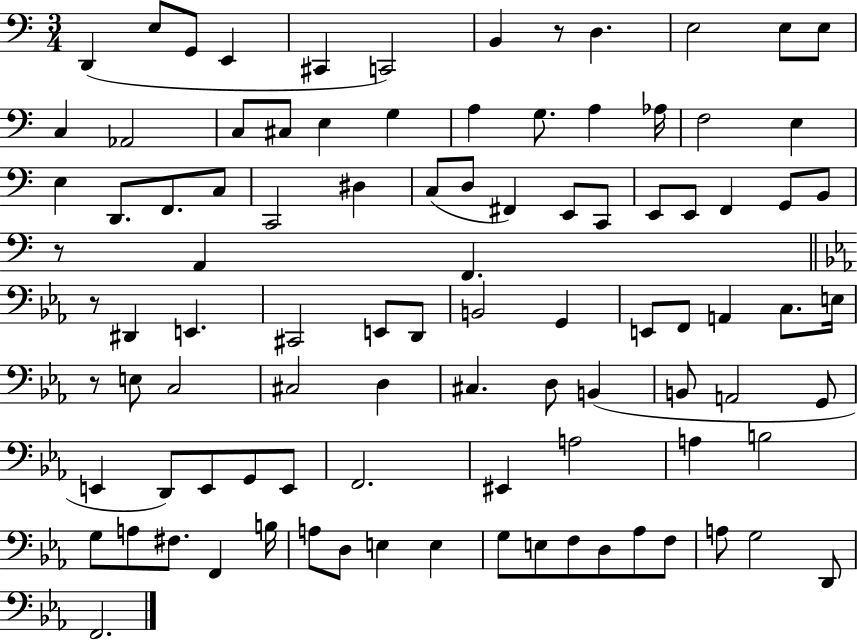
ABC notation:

X:1
T:
M:3/4
L:1/8
K:C clef=bass
(D,,2 E, G,, E,,2 | ^C,,2 =C,,4) | B,,2 z D,3 | E,4 E, E, |
C,2 _A,,4 | C, ^C, E,2 G,2 | A,2 G,3/2 A,2 _A,/2 | F,4 E,2 |
E,2 D,,3/2 F,,3/2 C, | C,,4 ^D,2 | (C, D, ^F,,2) E,, C,, | E,, E,, F,,2 G,, B,, |
z A,,2 F,,3 ||
K:Eb clef=bass
z ^D,,2 =E,,3 | ^C,,4 =E,, D,, | =B,,4 G,,2 | =E,, F,, =A,,2 C,3/2 =E,/2 |
z =E, C,4 | ^C,4 D,2 | ^C,3 D, (=B,,2 | =B,, =A,,4 G,, |
=E,,2 D,,) =E,, G,, =E,, | F,,6 | ^E,,2 =A,4 | =A,2 =B,4 |
G, =A, ^F,3/2 =F,,2 =B,/2 | =A, D, =E,2 =E,2 | G, =E, F, D, A, F, | =A, G,4 D,, |
F,,6 |]